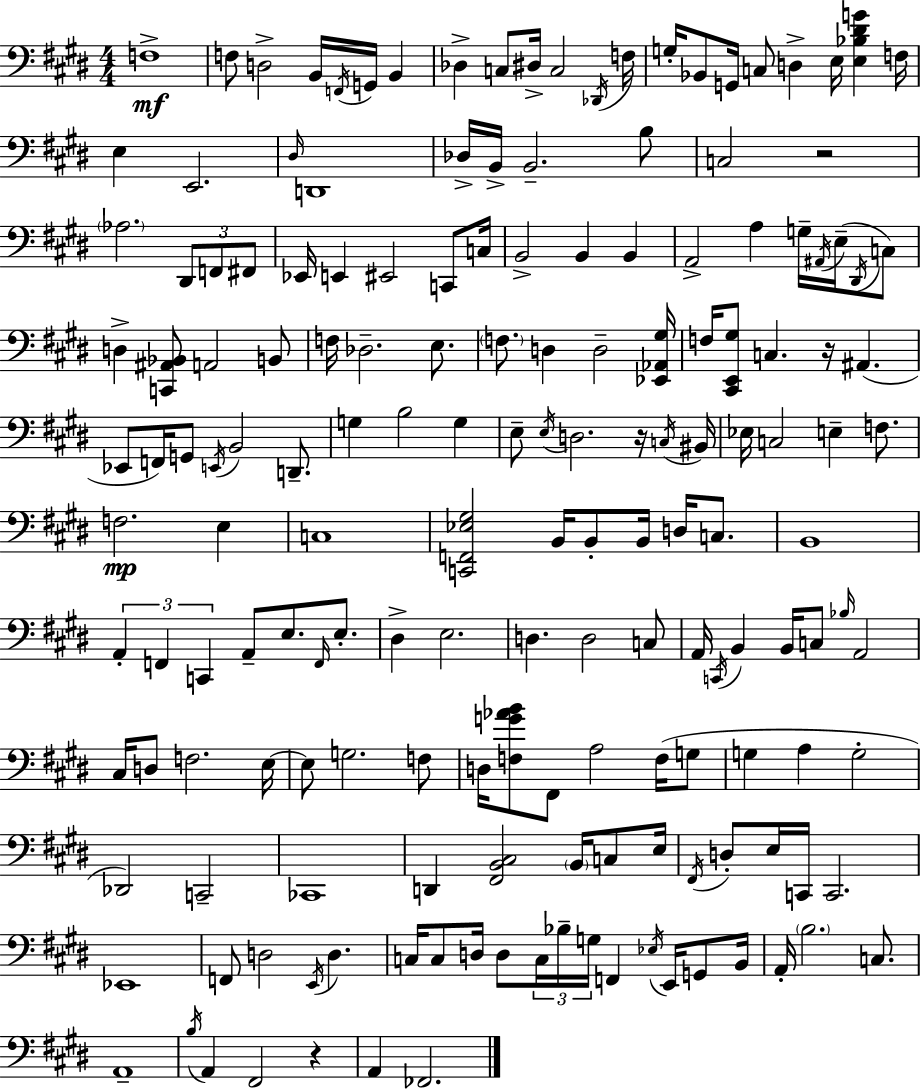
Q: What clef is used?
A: bass